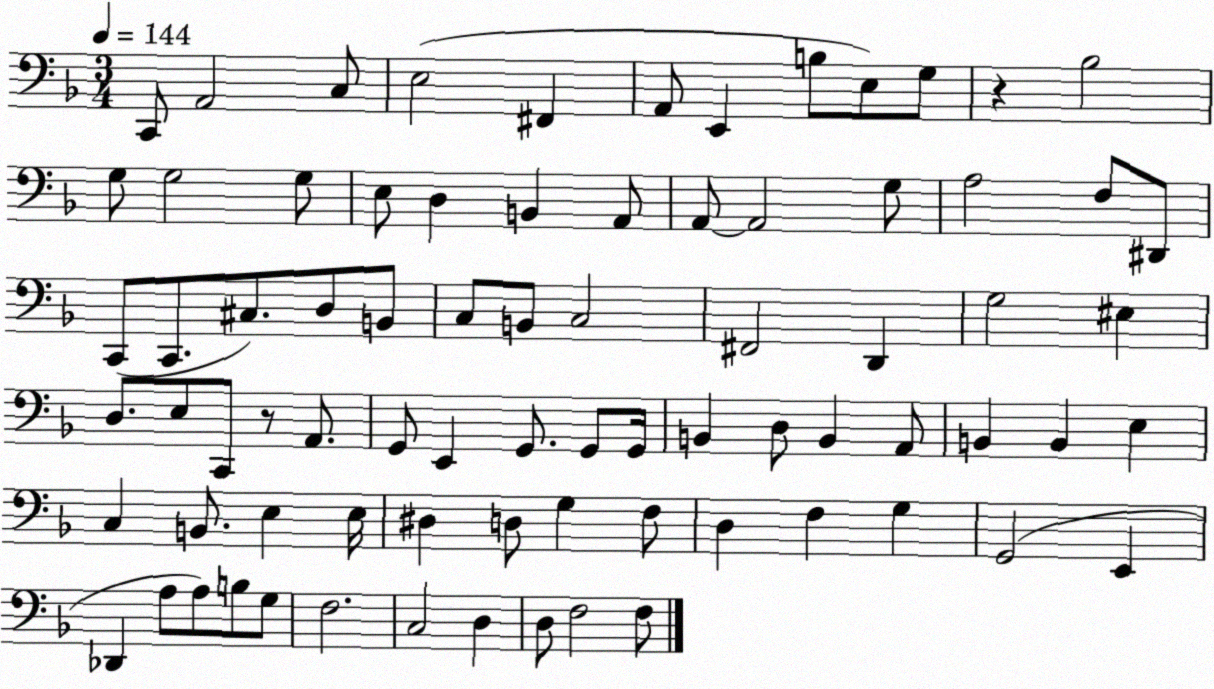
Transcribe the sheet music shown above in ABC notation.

X:1
T:
M:3/4
L:1/8
Q:1/4=144
K:F clef=bass
C,, A,,4 C, | (E,4 ^F,,2 | A,, E,,2 =B, E,) G, | z2 B,4 |
G, G,4 G, | E, D,2 =B,,2 A,, | A,,- A,,4 G, | A,4 F, ^D,, |
(C,, C,,3/2 ^C,3/2) D, =B,, | C, =B,, C,4 | ^F,,4 D,,2 | G,4 ^E,2 |
D,3/2 E, C,, z A,,3/2 | G,, E,,2 G,,3/2 G,, G,,/2 | =B,,2 D, =B,,2 A,, | =B,,2 =B,,2 E,2 |
C,2 =B,,3/2 E,2 E,/2 | ^D,2 =D, G,2 F, | D,2 F,2 G,2 | (G,,4 E,,2 |
_D,,2 A, A,) =B, G, | F,6 | C,4 D,2 | D, F,4 F, |]